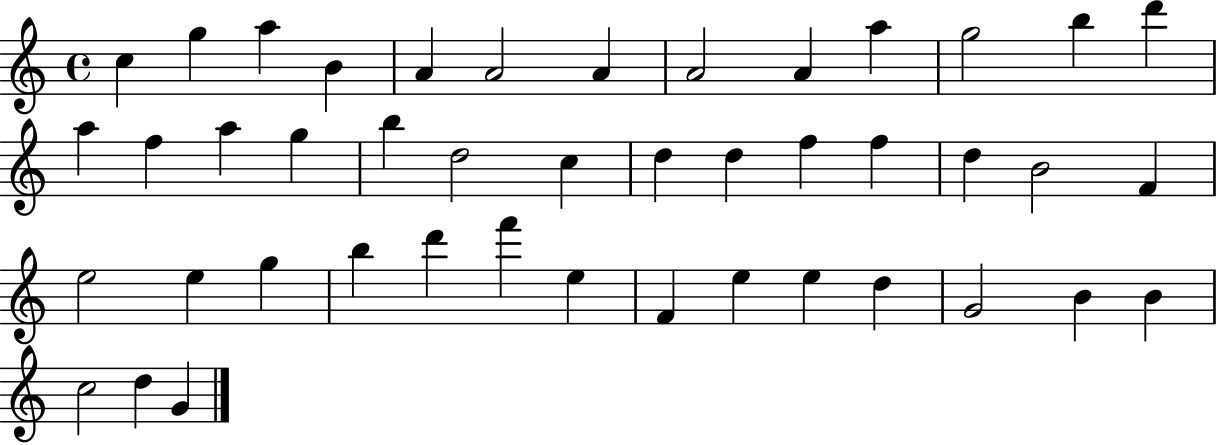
{
  \clef treble
  \time 4/4
  \defaultTimeSignature
  \key c \major
  c''4 g''4 a''4 b'4 | a'4 a'2 a'4 | a'2 a'4 a''4 | g''2 b''4 d'''4 | \break a''4 f''4 a''4 g''4 | b''4 d''2 c''4 | d''4 d''4 f''4 f''4 | d''4 b'2 f'4 | \break e''2 e''4 g''4 | b''4 d'''4 f'''4 e''4 | f'4 e''4 e''4 d''4 | g'2 b'4 b'4 | \break c''2 d''4 g'4 | \bar "|."
}